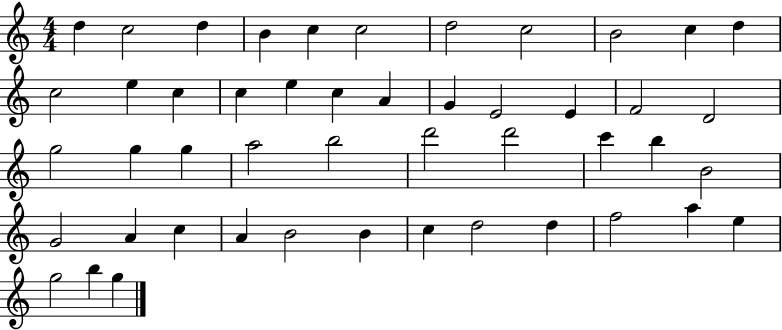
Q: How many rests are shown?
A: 0